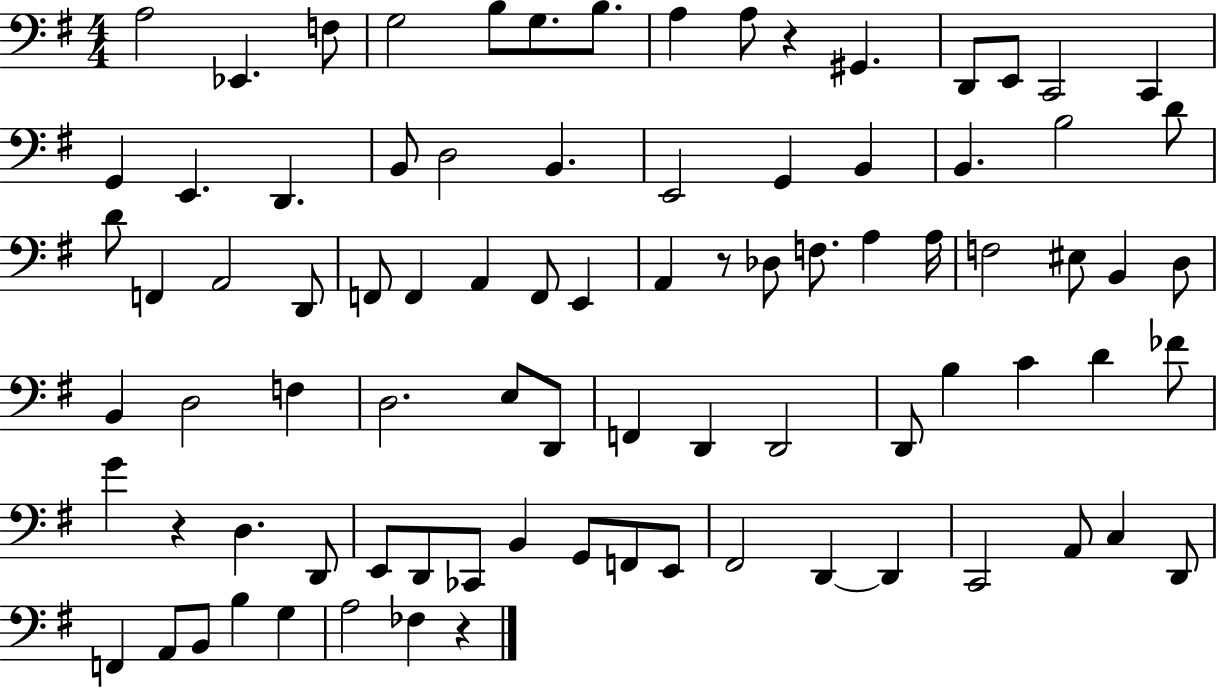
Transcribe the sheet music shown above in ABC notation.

X:1
T:
M:4/4
L:1/8
K:G clef=bass
A,4 _E,,3 =F, | G,4 B, G,3/2 B,3/2 | A,2 A, z2 ^G,,3 | D,, E,, C,,4 C,,2 |
G,,2 E,,3 D,,3 | B,, D,4 B,,3 | E,,4 G,,2 B,,2 | B,,3 B,4 D |
D =F,,2 A,,4 D,, | =F,, =F,,2 A,,2 =F,, E,,2 | A,,2 z _D, =F,3/2 A,2 A,/2 | =F,4 ^E, B,,2 D, |
B,,2 D,4 =F,2 | D,6 E, D,, | =F,,2 D,,2 D,,4 | D,, B,2 C2 D2 _F |
G2 z2 D,3 D,, | E,, D,, _C,, B,,2 G,, =F,, E,, | F,,4 D,,2- D,,2 | C,,4 A,, C,2 D,, |
=F,,2 A,, B,, B,2 G,2 | A,4 _F,2 z2 |]